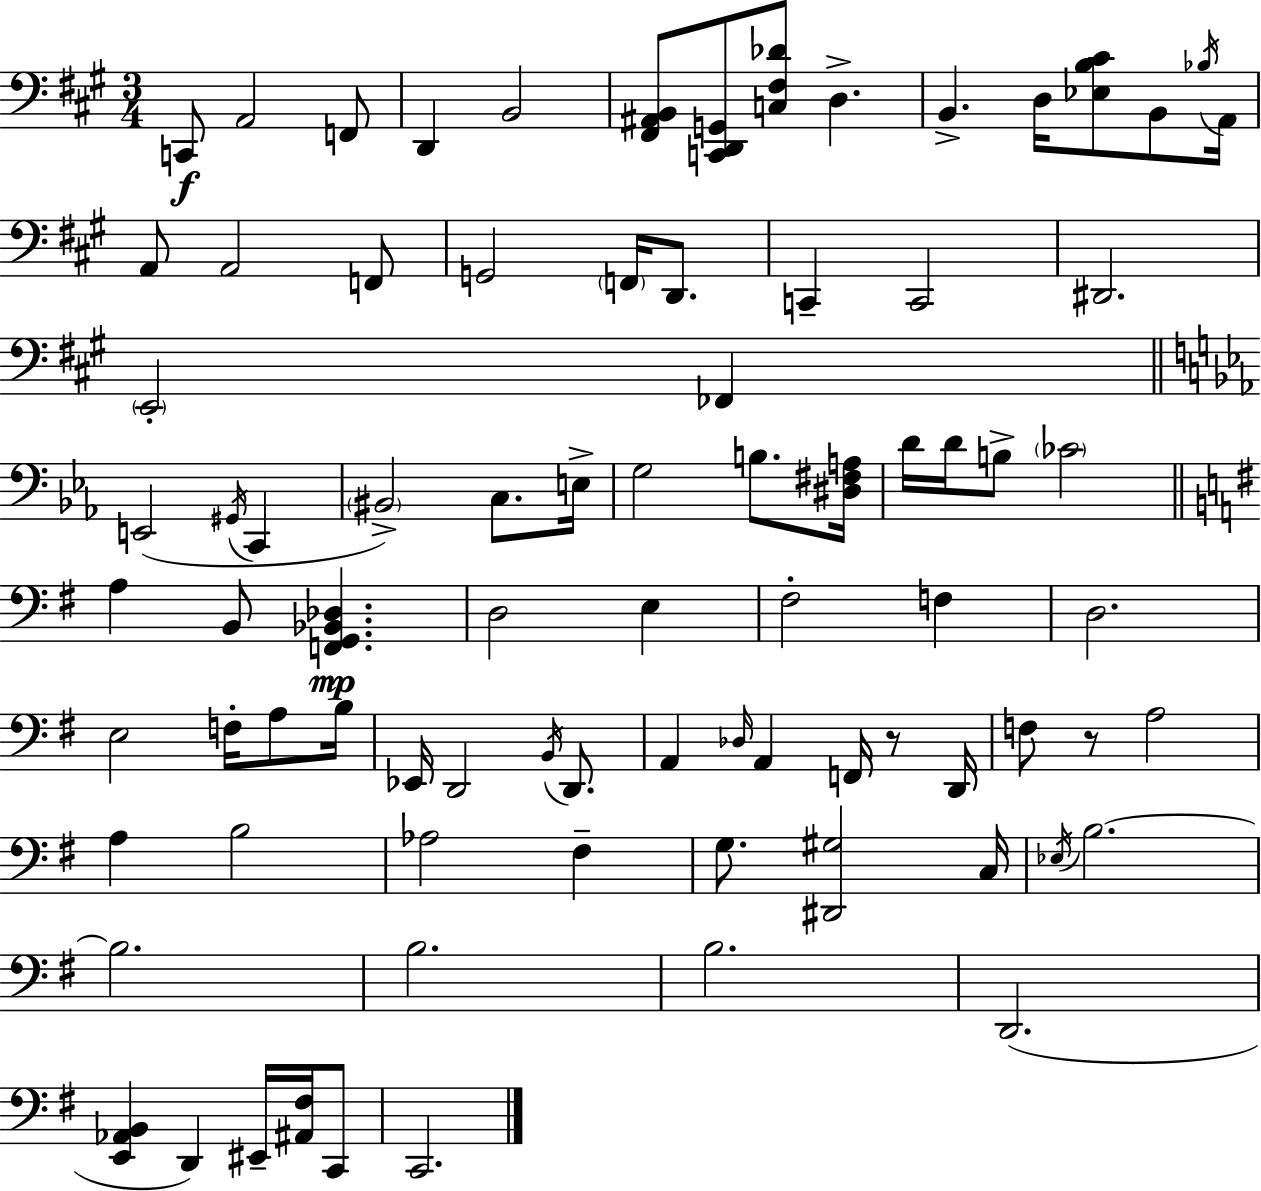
X:1
T:
M:3/4
L:1/8
K:A clef=bass
!f!=C,, A,,4 =F,, | D,,2 B,,4 | [F,,^A,,B,,] [=C,,D,,=G,,] [=C,F,_D] !accent!=D,3 | !accent!B,,3 D,/2 [_E,B,C] B,, {/_B,/2} A,,/2 |
A,, A,,4 =F,, | =G,,4 =F,,/2 D,,3/2 | !tenuto!=C,,2 =C,,4 | ^D,,6 |
.E,,4 _F,,2 ||
K:Cm clef=bass
(=E,,4 {/^G,,/2} C,,2 | !accent!^B,,4) C,3/2 !accent!=E,/2 | G,4 =B,3/2 [^D,^F,=A,]/2 | D/2 D/2 !accent!=B, _C4 ||
K:Em clef=bass
A,2 B,, !mp![=F,,G,,_B,,_D,]3 | D,4 E,2 | .F,4 =F,2 | D,6 |
E,4 .=F,/2 A, B,/2 | _E,,/2 D,,4 {/B,,/2} D,,3/2 | A,,2 {_D,/2} A,,2 =F,,/2 z =D,,/2 | =F, z A,4 |
A,2 B,4 | _A,4 !tenuto!F,2 | G,3/2 [^D,,^G,]4 C,/2 | {/_E,/2} B,6- |
B,6 | B,6 | B,6 | (D,,6 |
[E,,_A,,B,,]2 D,,2) !tenuto!^E,,/2 [^A,,F,]/2 C,, | C,,6 |]